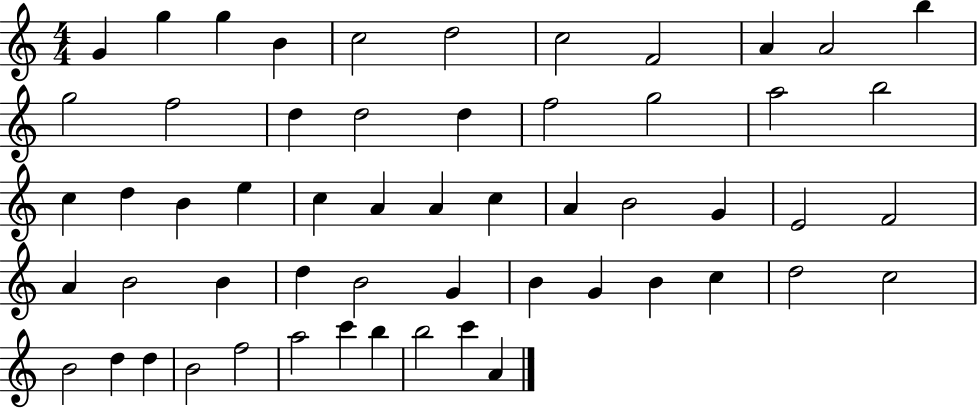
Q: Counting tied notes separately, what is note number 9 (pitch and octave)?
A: A4